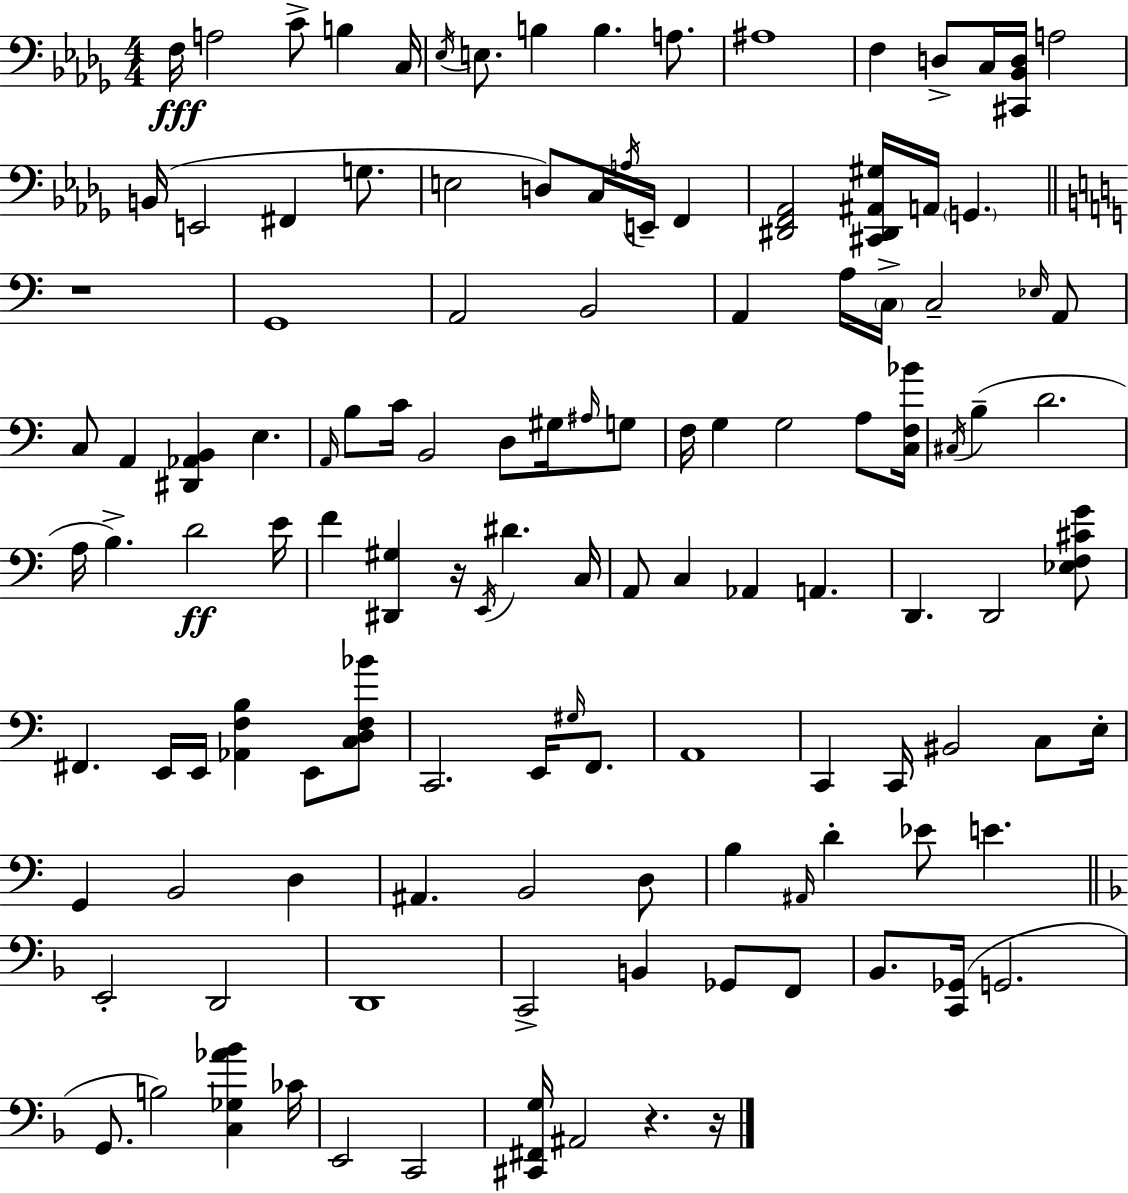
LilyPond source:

{
  \clef bass
  \numericTimeSignature
  \time 4/4
  \key bes \minor
  f16\fff a2 c'8-> b4 c16 | \acciaccatura { ees16 } e8. b4 b4. a8. | ais1 | f4 d8-> c16 <cis, bes, d>16 a2 | \break b,16( e,2 fis,4 g8. | e2 d8) c16 \acciaccatura { a16 } e,16-- f,4 | <dis, f, aes,>2 <cis, dis, ais, gis>16 a,16 \parenthesize g,4. | \bar "||" \break \key c \major r1 | g,1 | a,2 b,2 | a,4 a16 \parenthesize c16-> c2-- \grace { ees16 } a,8 | \break c8 a,4 <dis, aes, b,>4 e4. | \grace { a,16 } b8 c'16 b,2 d8 gis16 \grace { ais16 } g8 | f16 g4 g2 a8 <c f bes'>16 | \acciaccatura { cis16 } b4--( d'2. | \break a16 b4.->) d'2\ff e'16 | f'4 <dis, gis>4 r16 \acciaccatura { e,16 } dis'4. c16 | a,8 c4 aes,4 a,4. | d,4. d,2 <ees f cis' g'>8 | \break fis,4. e,16 e,16 <aes, f b>4 e,8 <c d f bes'>8 | c,2. e,16 \grace { gis16 } f,8. | a,1 | c,4 c,16 bis,2 c8 e16-. | \break g,4 b,2 d4 | ais,4. b,2 d8 | b4 \grace { ais,16 } d'4-. ees'8 e'4. | \bar "||" \break \key f \major e,2-. d,2 | d,1 | c,2-> b,4 ges,8 f,8 | bes,8. <c, ges,>16( g,2. | \break g,8. b2) <c ges aes' bes'>4 ces'16 | e,2 c,2 | <cis, fis, g>16 ais,2 r4. r16 | \bar "|."
}